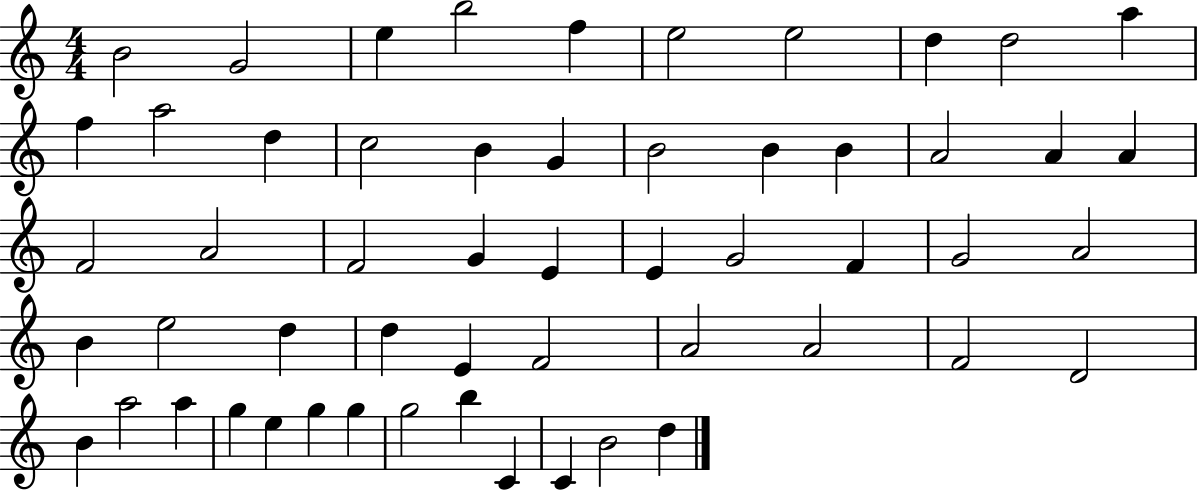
X:1
T:
M:4/4
L:1/8
K:C
B4 G4 | e2 b4 f2 | e4 e4 | d2 d4 a2 |
f2 a4 d2 | c4 B2 G2 | B4 B2 B2 | A4 A2 A2 |
F4 A4 | F4 G2 E2 | E2 G4 F2 | G4 A4 |
B2 e4 d2 | d2 E2 F4 | A4 A4 | F4 D4 |
B2 a4 a2 | g2 e2 g2 g2 | g4 b2 C2 | C2 B4 d2 |]